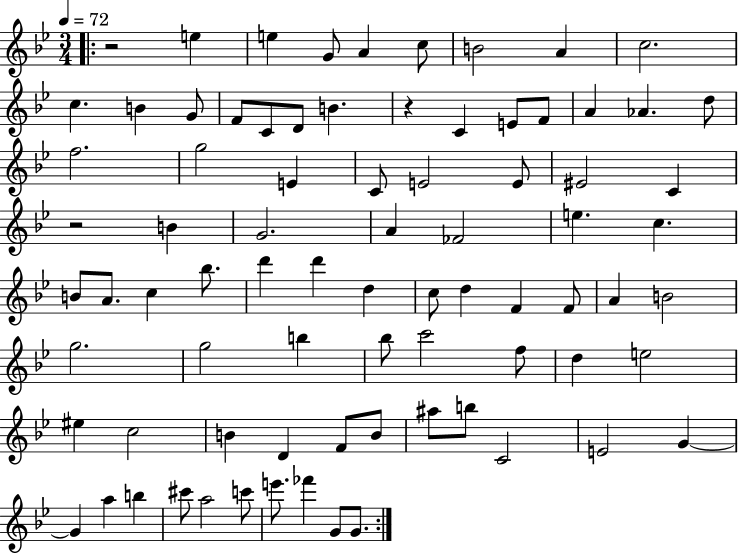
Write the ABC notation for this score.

X:1
T:
M:3/4
L:1/8
Q:1/4=72
K:Bb
|: z4 =e2 | =e2 G A2 c | =B4 A2 | c6 |
c3 =B2 G | F C D =B3 | z2 C2 =E F | A2 _A3 d |
f6 | g4 =E2 | C =E4 =E | ^E4 C2 |
z4 =B2 | G6 | A2 _F4 | =e3 c3 |
=B A3/2 c2 _b3/2 | d'2 d'2 d2 | c d2 F2 F | A2 =B4 |
g6 | g4 =b2 | b c'4 f | d2 =e4 |
^e2 c4 | =B2 D2 F =B | ^a =b C4 | =E4 G2- |
G2 a2 =b2 | ^c' a4 =c' | =e'3/2 _f'2 G G3/2 :|